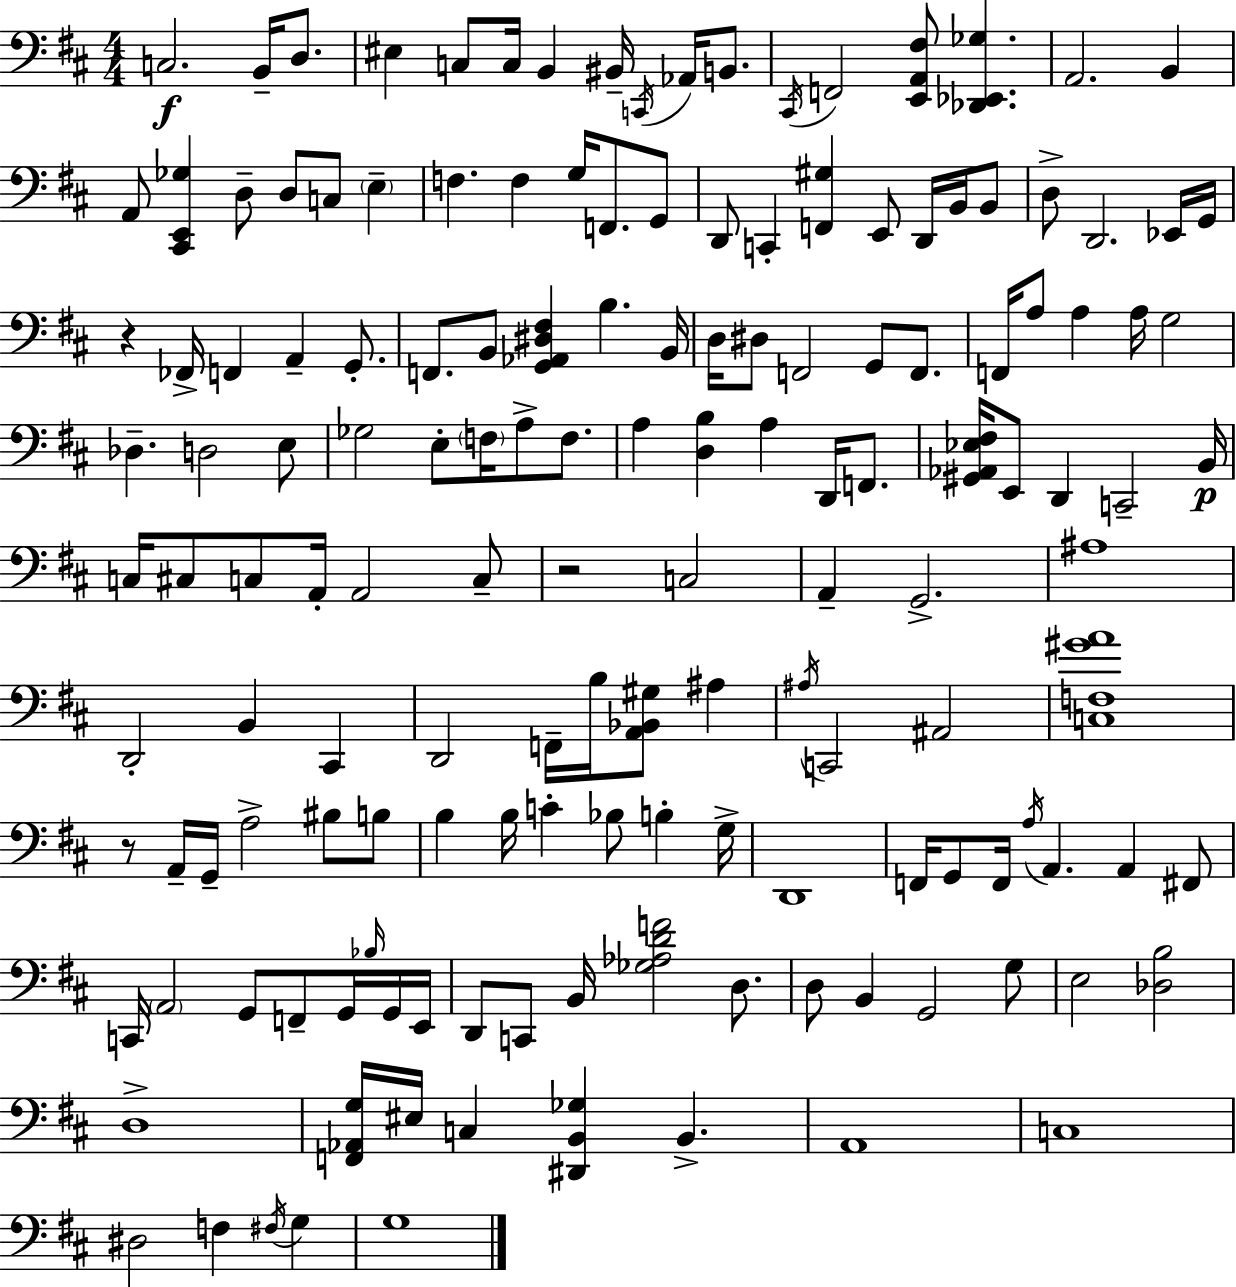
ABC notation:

X:1
T:
M:4/4
L:1/8
K:D clef=bass
!f!=C,6 !tenuto!B,,/2 D,3/2 | ^E,2 =C, =C,/2 B,,2 !tenuto!^B,,/2 {/=C,,/2} _A,,/2 =B,,3/2 | {/C,,/2} =F,,4 [E,,A,,^F,] [_D,,_E,,_G,]3 | A,,6 B,,2 |
A,, [C,,E,,_G,]2 !tenuto!D, D, =C, !tenuto!E,2 | =F,3 =F,2 G,/2 =F,,3/2 G,, | D,, .=C,,2 [=F,,^G,]2 E,, D,,/2 B,,/2 B,, | !accent!D, D,,6 _E,,/2 G,,/2 |
z2 !accent!_F,,/2 =F,,2 !tenuto!A,,2 .G,,3/2 | =F,,3/2 B,, [G,,_A,,^D,^F,]2 B,3 B,,/2 | D,/2 ^D, =F,,4 G,, =F,,3/2 | =F,,/2 A, A,2 A,/2 G,4 |
!tenuto!_D,3 =D,4 E, | _G,4 .E, =F,/2 !accent!A, =F,3/2 | A,2 [D,B,]2 A,2 D,,/2 =F,,3/2 | [^G,,_A,,_E,F,]/2 =E,, D,,2 !tenuto!=C,,4 !p!B,,/2 |
=C,/2 ^C, =C, .A,,/2 A,,4 !tenuto!=C, | z4 =C,4 | !tenuto!A,,2 !accent!G,,6 | ^A,8 |
.D,,4 B,,2 C,,2 | D,,4 !tenuto!=F,,/2 B,/2 [A,,_B,,^G,] ^A,2 | {/^A,/2} =C,,4 ^A,,4 | [=C,=F,^GA]8 |
z !tenuto!A,,/2 !tenuto!G,,/2 !accent!A,4 ^B, =B, | B,2 B,/2 .=C2 _B, .=B,2 !accent!G,/2 | D,,8 | =F,,/2 G,, =F,,/2 {/A,/2} A,,3 A,,2 ^F,, |
=C,,/2 A,,4 G,, !tenuto!=F,, G,,/2 {_B,/2} G,,/2 E,,/2 | D,, =C,, B,,/2 [_G,_A,D=F]4 D,3/2 | D, B,,2 G,,4 G, | E,4 [_D,B,]4 |
!accent!D,8 | [=F,,_A,,G,]/2 ^E,/2 =C,2 [^D,,B,,_G,]2 !accent!B,,3 | A,,8 | =C,8 |
^D,4 =F,2 {/^F,/2} G,2 | G,8 |]